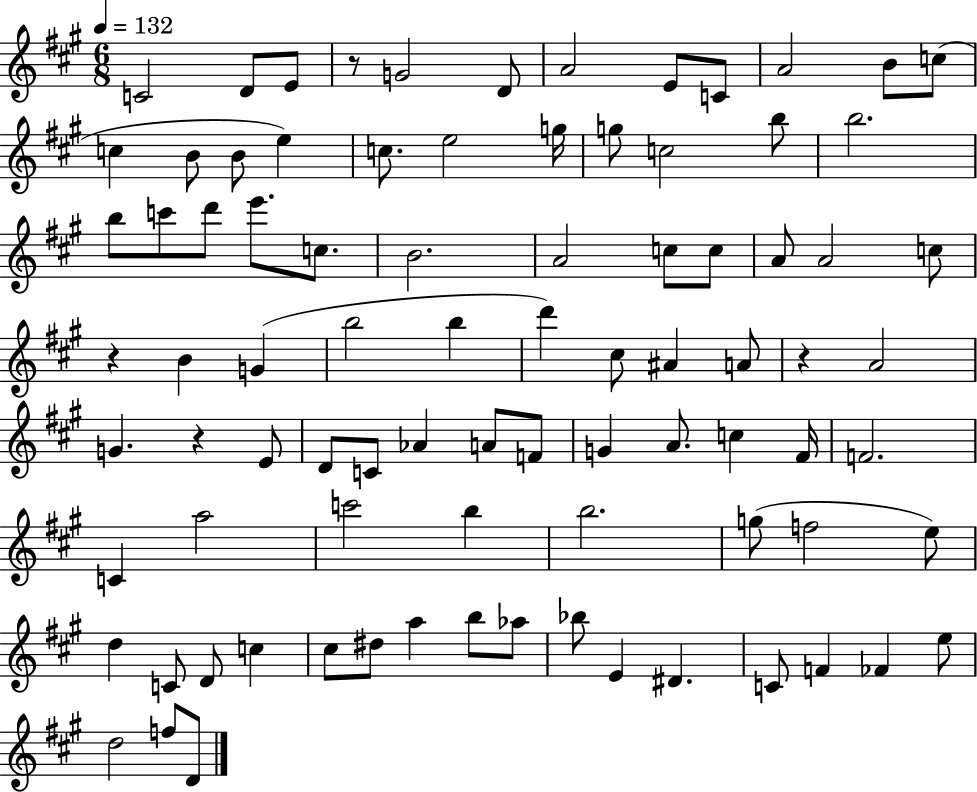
{
  \clef treble
  \numericTimeSignature
  \time 6/8
  \key a \major
  \tempo 4 = 132
  c'2 d'8 e'8 | r8 g'2 d'8 | a'2 e'8 c'8 | a'2 b'8 c''8( | \break c''4 b'8 b'8 e''4) | c''8. e''2 g''16 | g''8 c''2 b''8 | b''2. | \break b''8 c'''8 d'''8 e'''8. c''8. | b'2. | a'2 c''8 c''8 | a'8 a'2 c''8 | \break r4 b'4 g'4( | b''2 b''4 | d'''4) cis''8 ais'4 a'8 | r4 a'2 | \break g'4. r4 e'8 | d'8 c'8 aes'4 a'8 f'8 | g'4 a'8. c''4 fis'16 | f'2. | \break c'4 a''2 | c'''2 b''4 | b''2. | g''8( f''2 e''8) | \break d''4 c'8 d'8 c''4 | cis''8 dis''8 a''4 b''8 aes''8 | bes''8 e'4 dis'4. | c'8 f'4 fes'4 e''8 | \break d''2 f''8 d'8 | \bar "|."
}